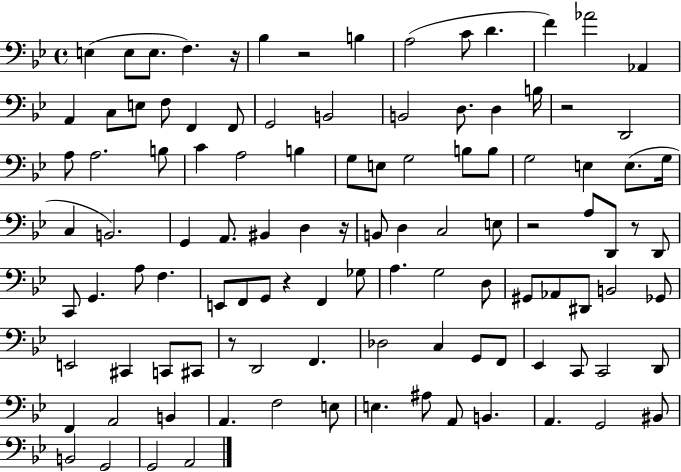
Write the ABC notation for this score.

X:1
T:
M:C
L:1/8
K:Bb clef=bass
(=E,2 =E, =E,3/2 F,3) z/2 | B,2 z4 =B,2 | (A,4 C D3 | F2) _A4 _A,,2 |
A,,2 C, =E, F, F,,2 F,, | G,,4 =B,,4 | =B,,4 D,3/2 D,2 =B,/2 | z4 D,,4 |
A, A,6 =B, | C2 A,4 =B,2 | G, =E, G,4 =B, =B, | G,4 =E,2 (=E,3/2 G,/2 |
C,2 =B,,6) | G,,2 A,,3/2 ^B,,2 D,2 z/2 | =B,, D,2 C,4 =E, | z4 A, D,, z D,, |
C,, G,,3 A, F,3 | =E,, F,, G,, z2 F,,2 _G, | A,3 G,4 D, | ^G,, _A,, ^D,, =B,,4 _G,, |
=E,,4 ^C,,2 =C,, ^C,, | z D,,4 F,,3 | _D,4 C,2 G,, F,, | E,,2 C,, C,,4 D,, |
F,,2 A,,4 =B,,2 | A,,3 F,4 =E, | =E,3 ^A, =A,, =B,,3 | A,,3 G,,4 ^B,, |
=B,,4 G,,4 | G,,4 A,,4 |]